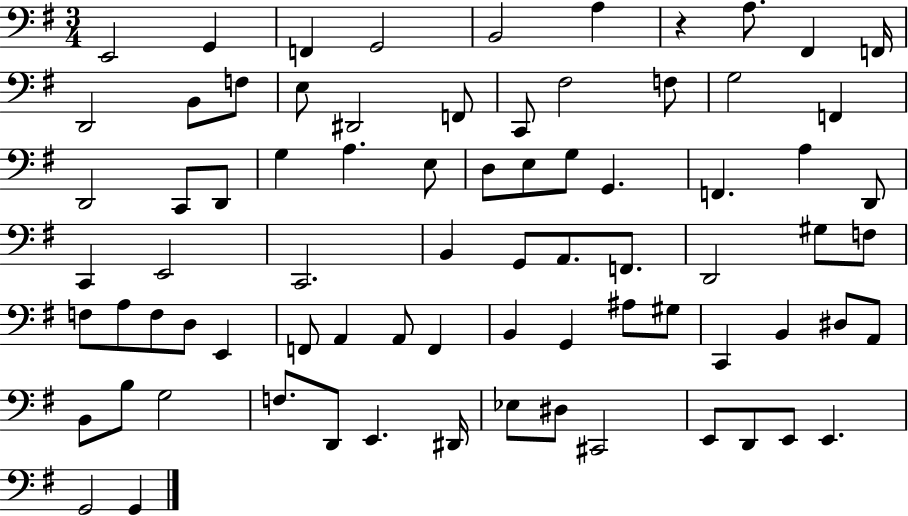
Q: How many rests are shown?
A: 1